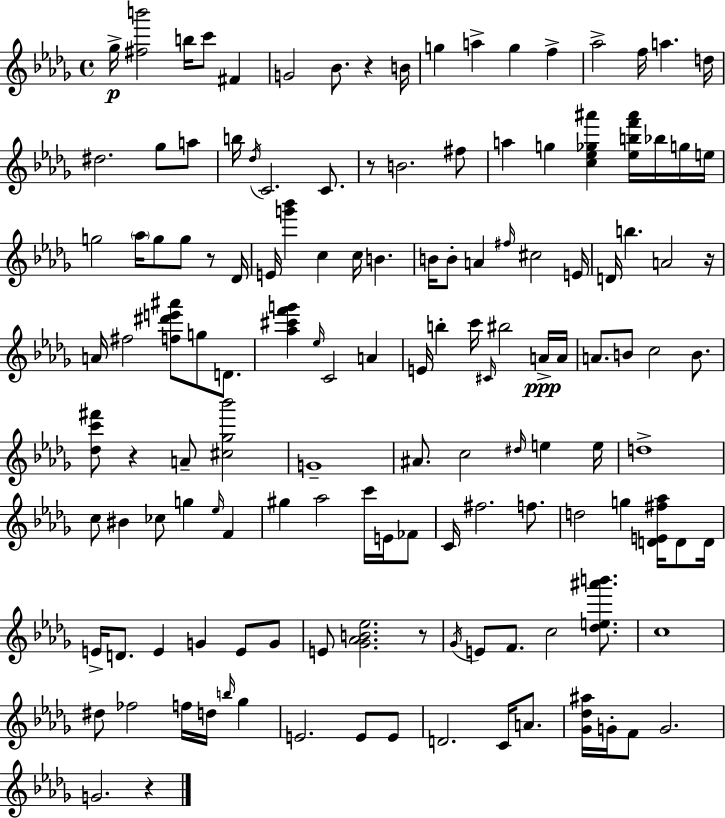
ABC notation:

X:1
T:
M:C
L:1/8
K:Bbm
!p!!accent!g/2 [^f=b']4 =b/2 c' ^F2 | =G4 B3/2 z2 =B/2 | =g2 !accent!=a2 =g2 !accent!f2 | !accent!a4 f/2 =a3 =d/2 |
^d6 g =a | =b/2 {/d/2} C6 C3/2 | z =B6 ^f | =a2 =g2 [ce_g^a']2 [e=bf'^a']/2 _b/2 =g/2 =e/2 |
=g4 a/2 =g =g z D/2 | =E/2 [=g'b']2 c2 c/2 =B3 | =B/2 .=B =A2 {^f/2} ^c4 =E/2 | =D/2 =b3 =A4 z/2 |
=A/2 ^f4 [=f^d'=e'^a'] =g =D3/2 | [a^c'f'=g']2 {e/2} =C4 =A2 | =E/2 .=b2 c'/2 {^C/2} ^b4 !ppp!!accent!=A/2 =A/2 | =A3/2 =B c4 =B3/2 |
[dc'^f'] z2 !tenuto!=A [^cgb']4 | !tenuto!=G8 | ^A3/2 c4 {^d/2} =e2 =e/2 | !accent!=d8 |
c ^B2 _c =g2 {e/2} F2 | ^g2 a4 c'/2 =E/2 _F | C/2 ^f6 =f3/2 | =d4 =g2 [=D=E^fa]/2 =D =D/2 |
!accent!=E/2 =D3/2 =E2 =G2 =E =G | =E [GA=B_e]6 z | {/G/2} =E F3/2 c4 [d=e^a'=b']3/2 | c8 |
^d _f4 =f/2 =d/2 {=b/2} g2 | =E6 =E =E | =D6 C/2 =A3/2 | [Gd^a]/2 .=G/2 F =G6 |
=G6 z2 |]